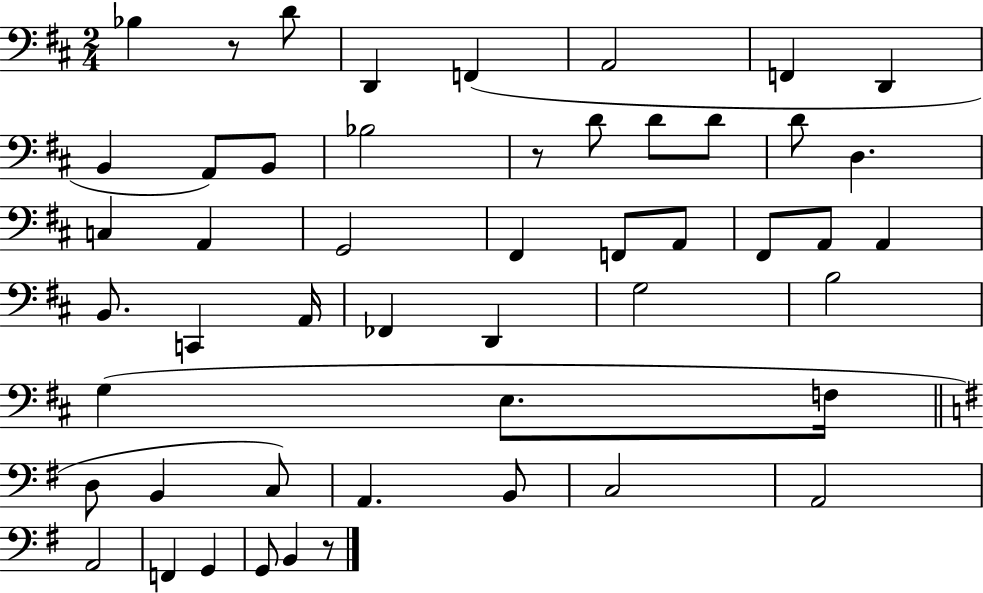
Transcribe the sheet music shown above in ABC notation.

X:1
T:
M:2/4
L:1/8
K:D clef=bass
_B,2 z D | D,,2 (=F,,2 | A,,4 | =F,,2 D,,2 |
B,,2 A,,) B,, | _B,4 | z D D D | D D,3 |
=C,2 A,,2 | G,,4 | F,,2 =F,, A,, | F,, A,, A,,2 |
B,,3/2 =C,,2 A,,/2 | _F,,2 D,,2 | G,4 | B,4 |
(G,2 E,3/2 =F,/2 ||
K:G clef=bass
D, B,,2 C,) | A,,3 B,, | C,4 | A,,4 |
A,,4 | =F,,2 G,,2 | G,, B,,2 z |]